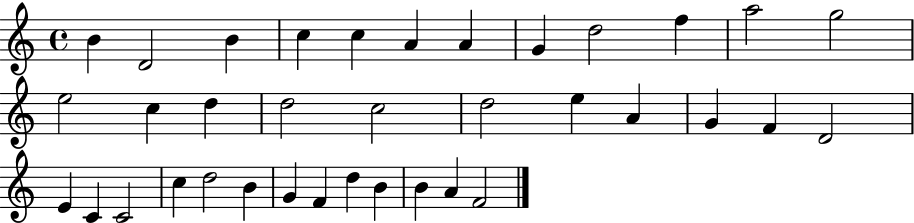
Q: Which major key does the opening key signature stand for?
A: C major